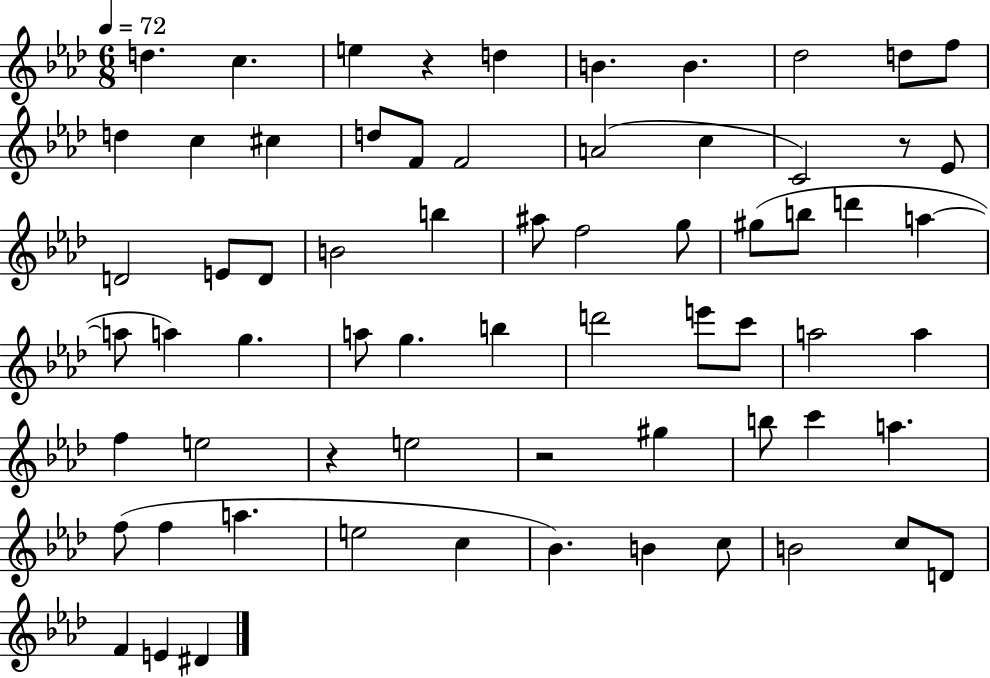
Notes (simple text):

D5/q. C5/q. E5/q R/q D5/q B4/q. B4/q. Db5/h D5/e F5/e D5/q C5/q C#5/q D5/e F4/e F4/h A4/h C5/q C4/h R/e Eb4/e D4/h E4/e D4/e B4/h B5/q A#5/e F5/h G5/e G#5/e B5/e D6/q A5/q A5/e A5/q G5/q. A5/e G5/q. B5/q D6/h E6/e C6/e A5/h A5/q F5/q E5/h R/q E5/h R/h G#5/q B5/e C6/q A5/q. F5/e F5/q A5/q. E5/h C5/q Bb4/q. B4/q C5/e B4/h C5/e D4/e F4/q E4/q D#4/q